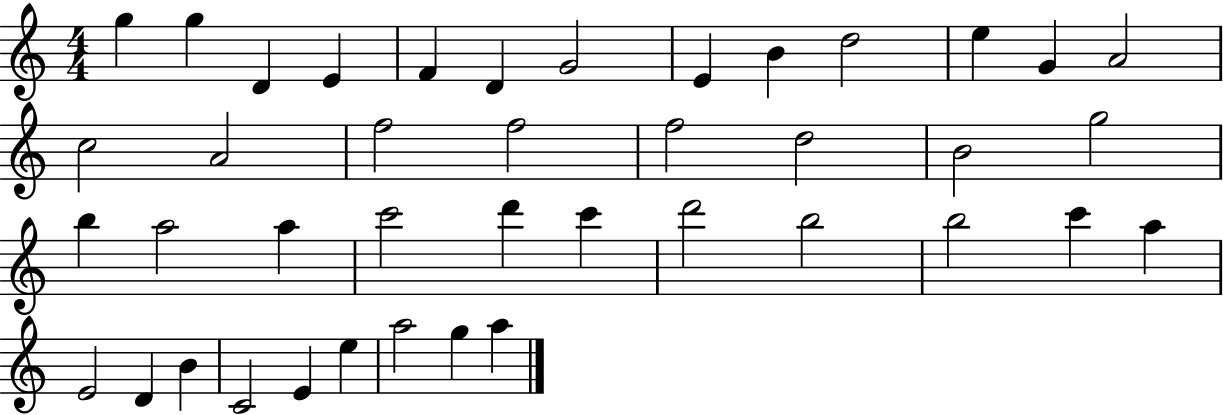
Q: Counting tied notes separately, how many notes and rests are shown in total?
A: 41